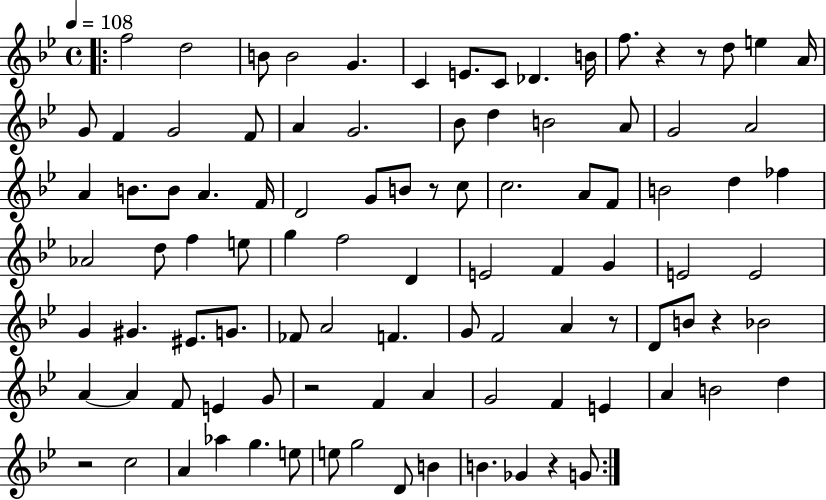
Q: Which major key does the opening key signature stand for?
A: Bb major